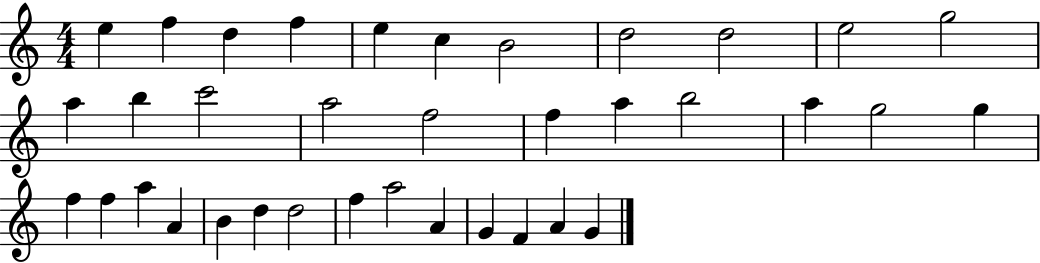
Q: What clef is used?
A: treble